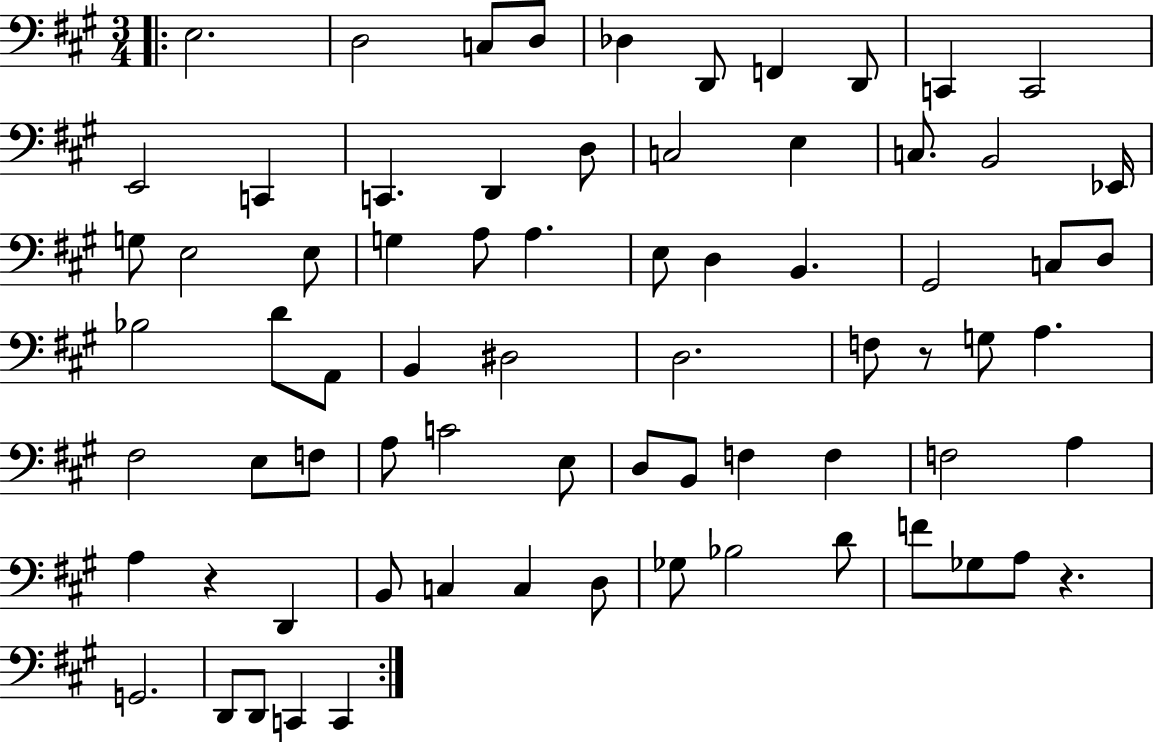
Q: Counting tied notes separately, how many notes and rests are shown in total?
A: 73